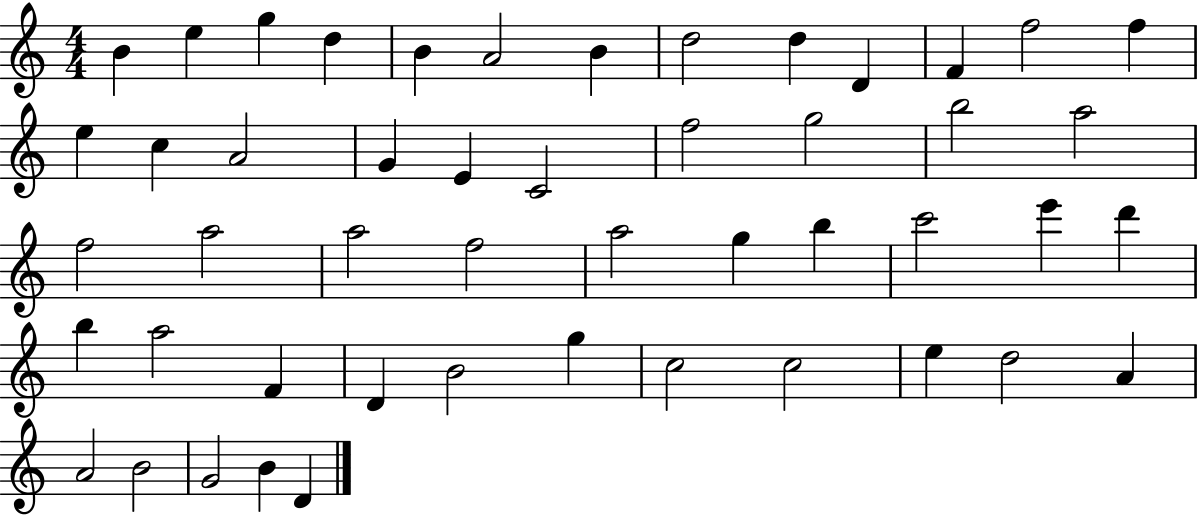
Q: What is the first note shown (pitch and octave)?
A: B4